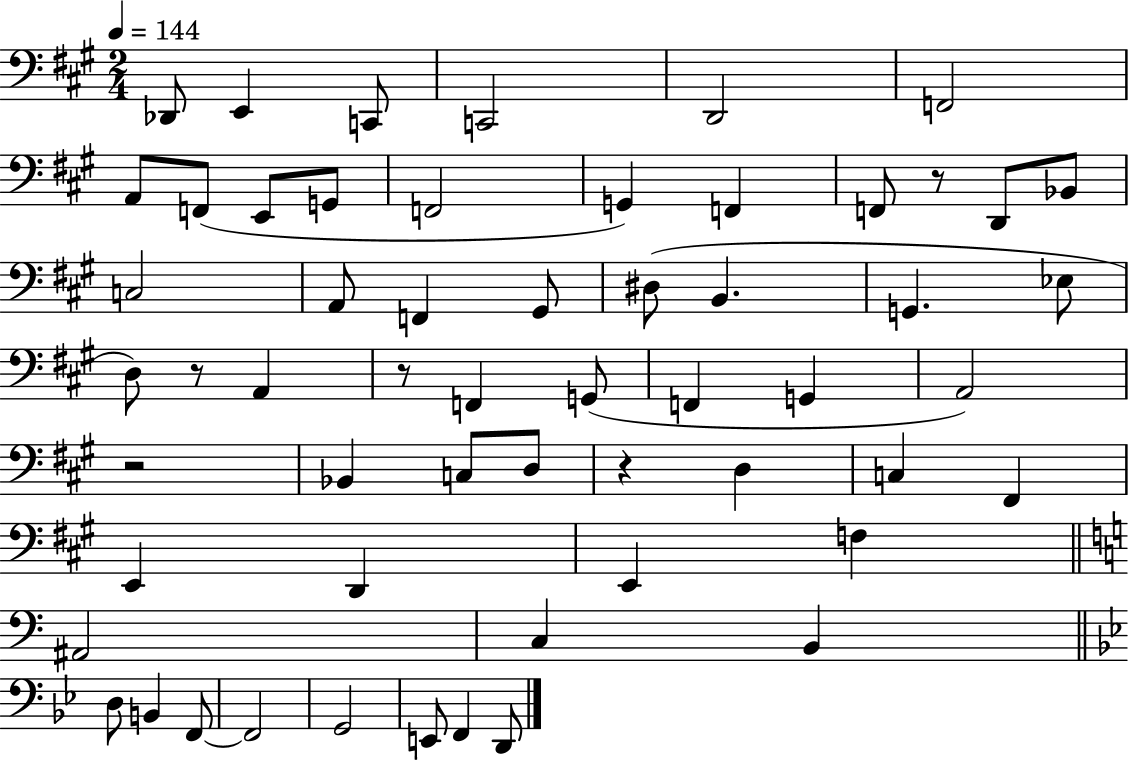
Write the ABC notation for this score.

X:1
T:
M:2/4
L:1/8
Q:1/4=144
K:A clef=bass
_D,, E,,2 =C,, | =C,,4 | D,,4 | =F,,4 |
A,, (=F,, E,, =G,, | =F,,4 | =G,,2) =F,,2 | =F,, z D,, _B,, |
=C,4 | A,, =F,,2 G,, | (^D, B,,3 | =G,,3 _E, |
D,) z A,,2 | z =F,,2 (=G,, | =F,,2 =G,,2 | A,,4) |
z4 | _B,,2 =C, D, | z2 D,2 | =C,2 F,,2 |
E,,2 D,,2 | E,,2 =F,2 ||
K:Am clef=bass
^A,,4 | C,2 B,,2 ||
K:Bb clef=bass
D, =B,,2 F,,- | F,,4 | G,,4 | =E,, F,,2 D,, |]